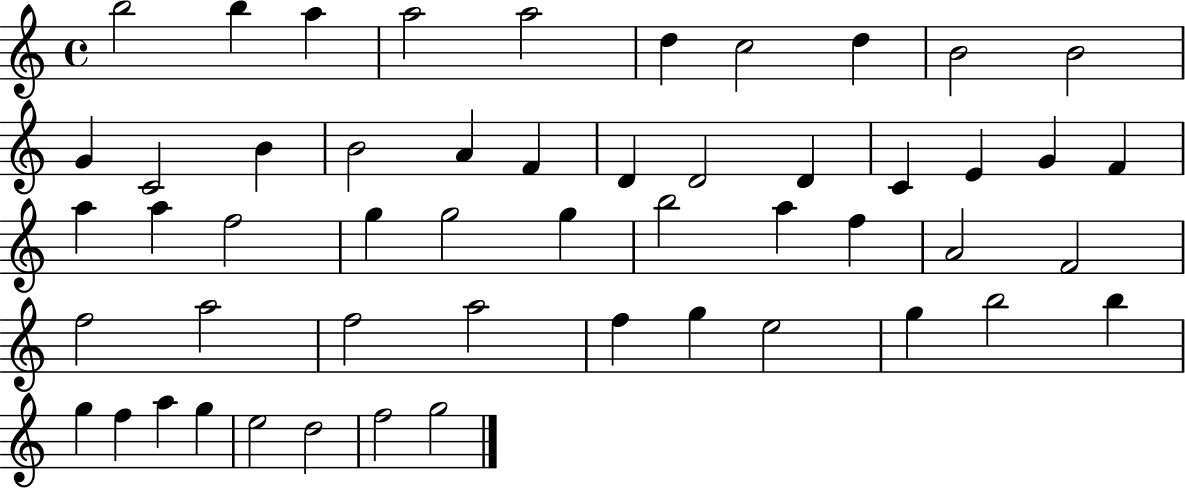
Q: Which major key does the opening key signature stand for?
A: C major